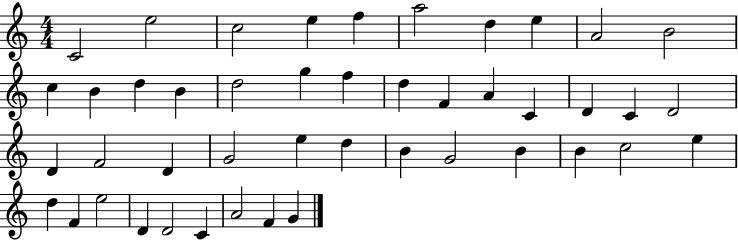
C4/h E5/h C5/h E5/q F5/q A5/h D5/q E5/q A4/h B4/h C5/q B4/q D5/q B4/q D5/h G5/q F5/q D5/q F4/q A4/q C4/q D4/q C4/q D4/h D4/q F4/h D4/q G4/h E5/q D5/q B4/q G4/h B4/q B4/q C5/h E5/q D5/q F4/q E5/h D4/q D4/h C4/q A4/h F4/q G4/q